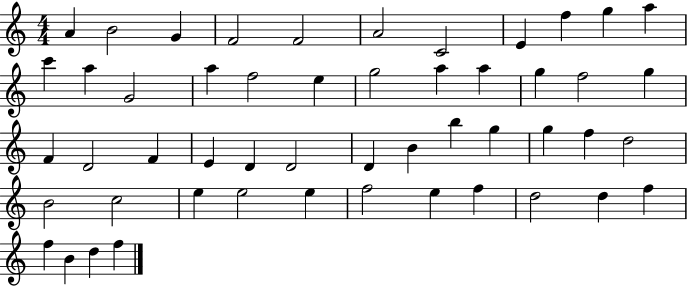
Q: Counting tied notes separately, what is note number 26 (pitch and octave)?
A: F4